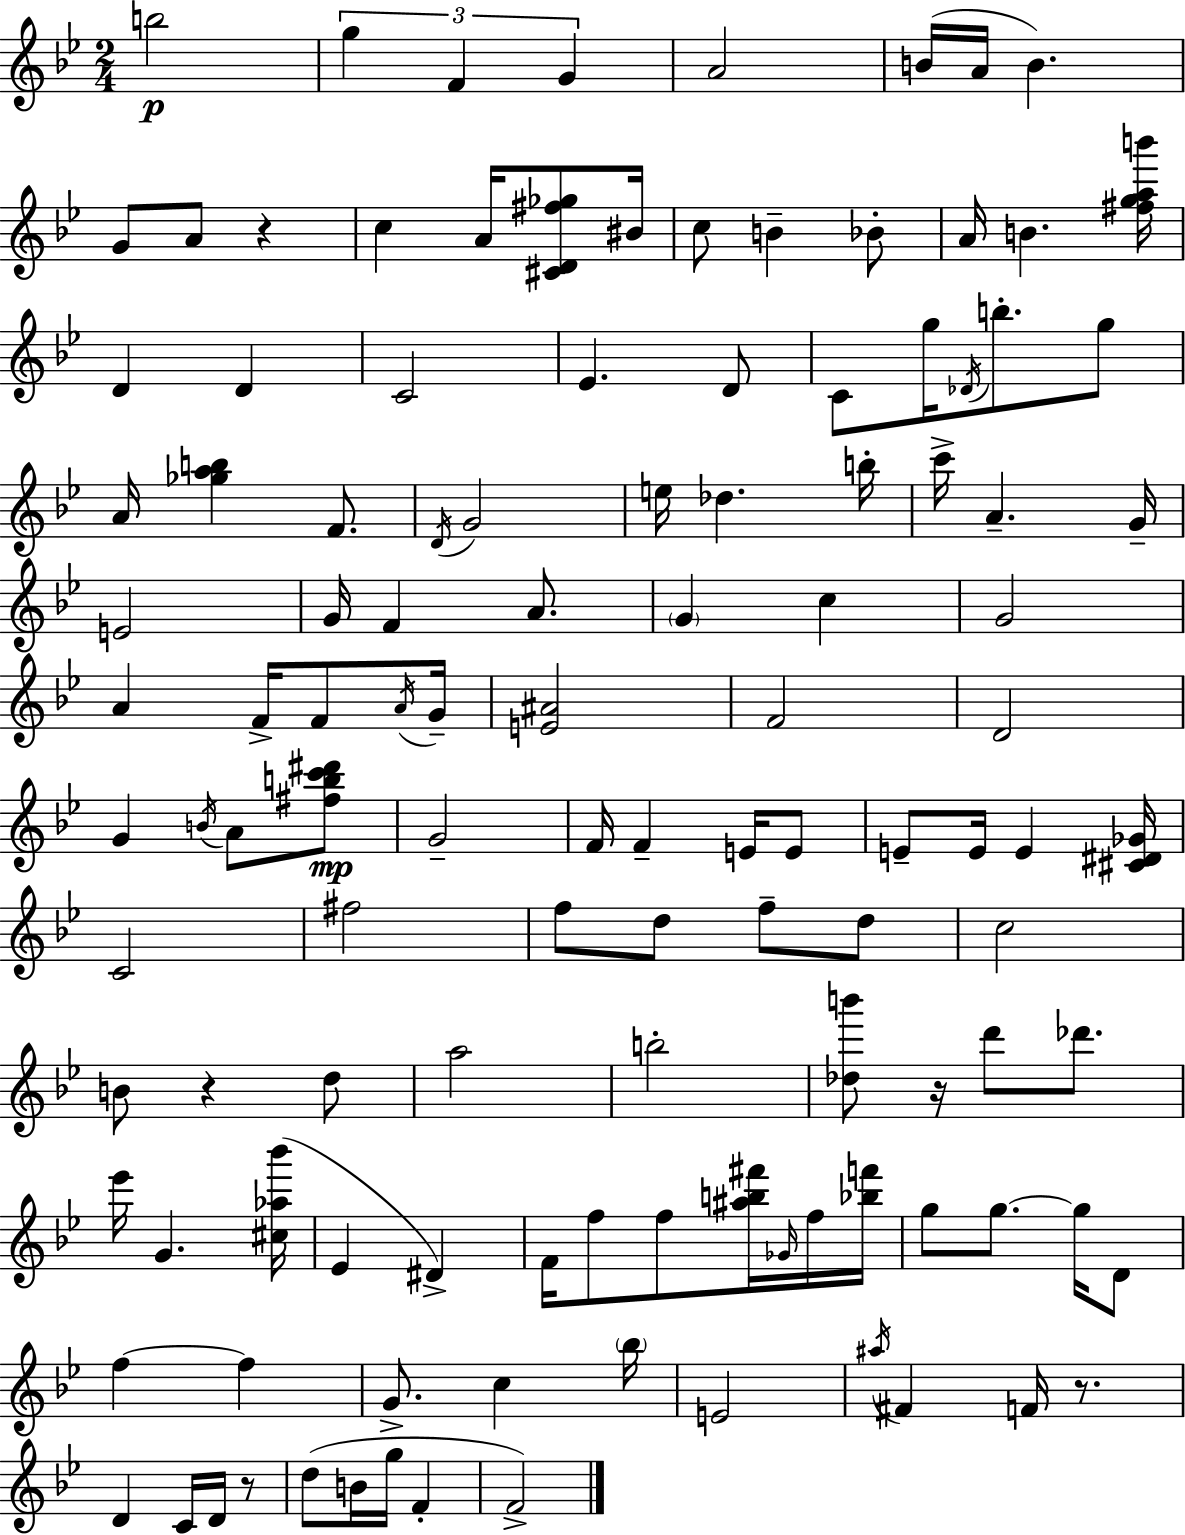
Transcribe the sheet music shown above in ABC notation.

X:1
T:
M:2/4
L:1/8
K:Gm
!p!=b4 | (3g2 F2 G2 | A4 | (=B/2 A/2 =B3) |
G A z2 | c2 A/2 [^CD^f_g] ^B/2 | c !tenuto!=B2 ._B | A/2 =B3 [^fga=b']/2 |
D2 D2 | C4 | E3 D | C g/2 {/_D/2} .=b3/2 g |
A/2 [_ga=b]2 F3/2 | {/D/2} G4 | =e/2 _d3 .=b/2 | !accent!c'/2 !tenuto!A3 !tenuto!G/2 |
=E4 | G/2 F2 A3/2 | G2 c2 | G4 |
A2 !accent!F/2 F {/A/2} !tenuto!G/2 | [=E^A]4 | F4 | D4 |
G2 {/=B/2} A !mp![^f=bc'^d'] | !tenuto!G4 | F/2 !tenuto!F2 =E/2 =E | !tenuto!=E =E/2 =E2 [^C^D_G]/2 |
C4 | ^f4 | f d !tenuto!f d | c4 |
=B z2 d | a4 | .=b4 | [_d=b'] z/2 =d' _d'3/2 |
e'/2 G3 ([^c_ab']/2 | E2 !accent!^D2) | F/2 f f [^a=b^f']/2 {_G/2} =f/2 [_b=f']/2 | g g3/2- g/2 D |
f2- f2 | !accent!G3/2 c2 b/2 | =E4 | {/^a/2} ^F2 =F/2 z3/2 |
D2 C/2 D/2 z | (d =B/2 g/2 .F2 | !accent!F4) |]